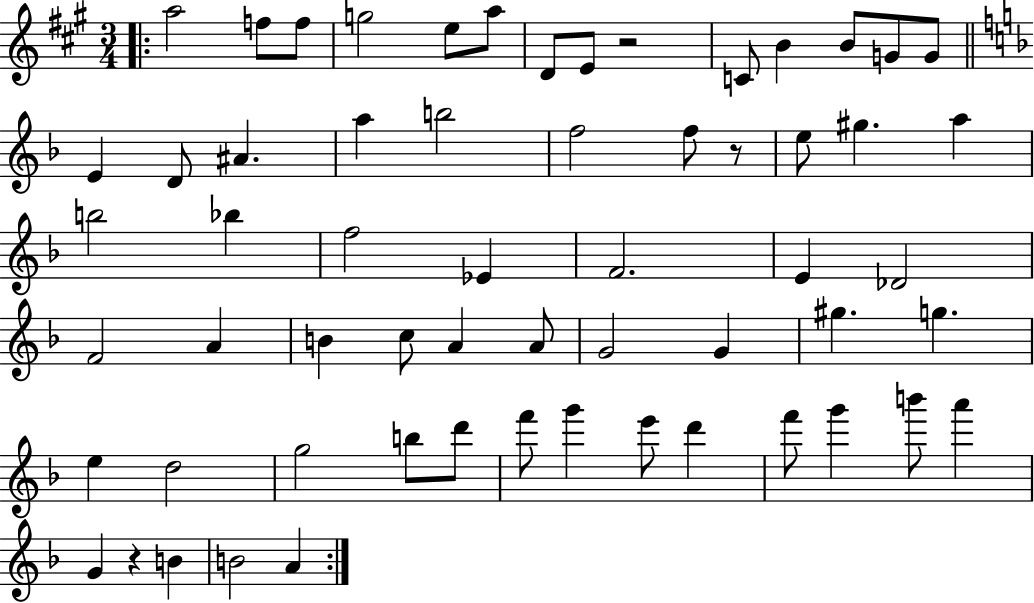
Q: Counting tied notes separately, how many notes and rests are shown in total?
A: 60